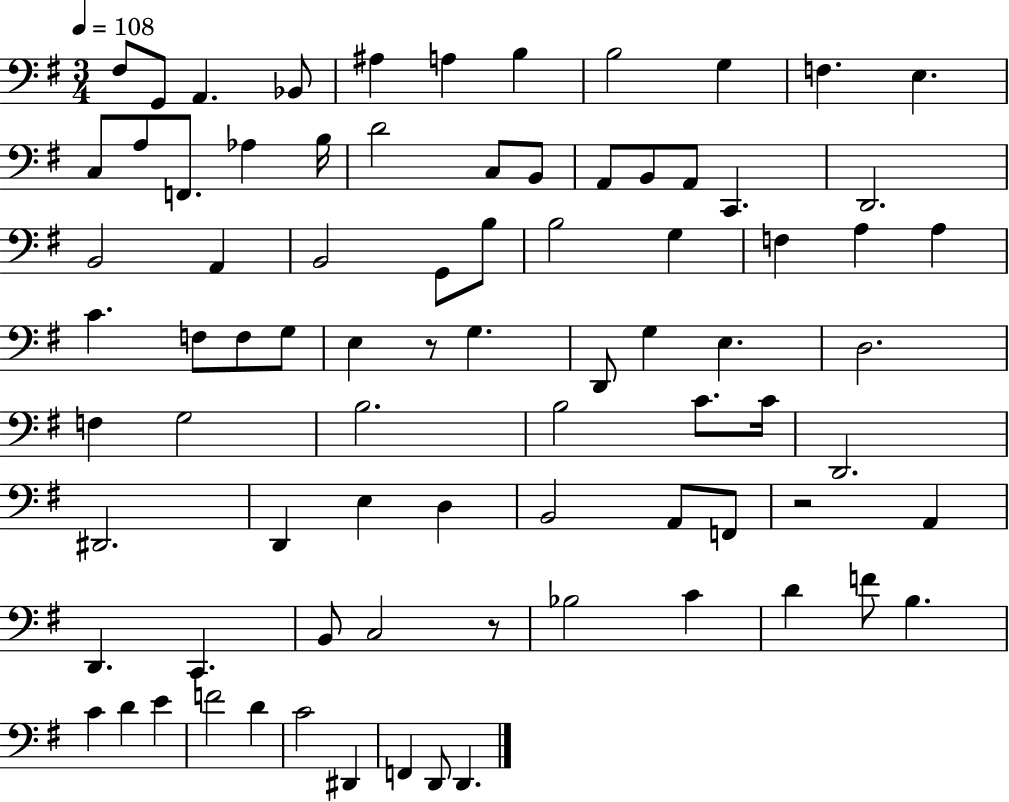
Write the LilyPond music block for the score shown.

{
  \clef bass
  \numericTimeSignature
  \time 3/4
  \key g \major
  \tempo 4 = 108
  fis8 g,8 a,4. bes,8 | ais4 a4 b4 | b2 g4 | f4. e4. | \break c8 a8 f,8. aes4 b16 | d'2 c8 b,8 | a,8 b,8 a,8 c,4. | d,2. | \break b,2 a,4 | b,2 g,8 b8 | b2 g4 | f4 a4 a4 | \break c'4. f8 f8 g8 | e4 r8 g4. | d,8 g4 e4. | d2. | \break f4 g2 | b2. | b2 c'8. c'16 | d,2. | \break dis,2. | d,4 e4 d4 | b,2 a,8 f,8 | r2 a,4 | \break d,4. c,4. | b,8 c2 r8 | bes2 c'4 | d'4 f'8 b4. | \break c'4 d'4 e'4 | f'2 d'4 | c'2 dis,4 | f,4 d,8 d,4. | \break \bar "|."
}